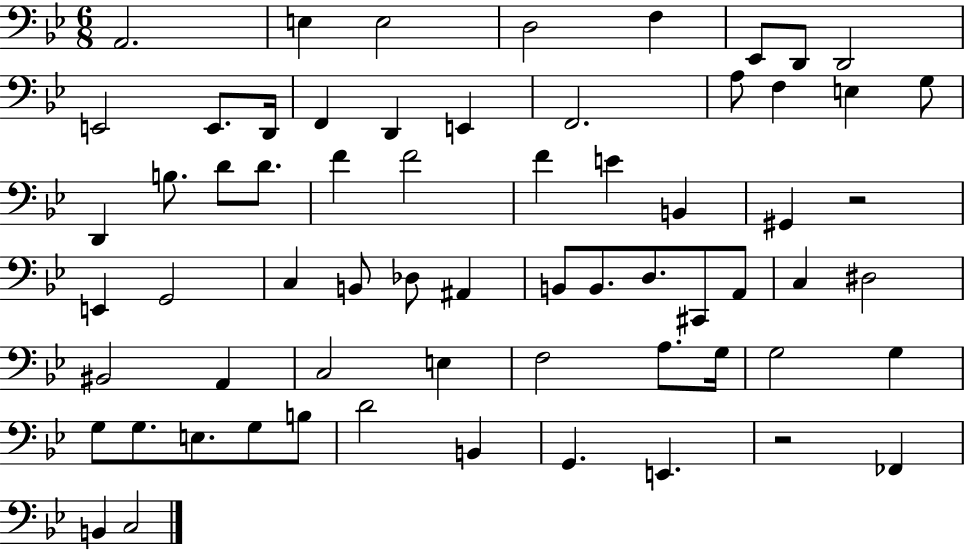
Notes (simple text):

A2/h. E3/q E3/h D3/h F3/q Eb2/e D2/e D2/h E2/h E2/e. D2/s F2/q D2/q E2/q F2/h. A3/e F3/q E3/q G3/e D2/q B3/e. D4/e D4/e. F4/q F4/h F4/q E4/q B2/q G#2/q R/h E2/q G2/h C3/q B2/e Db3/e A#2/q B2/e B2/e. D3/e. C#2/e A2/e C3/q D#3/h B#2/h A2/q C3/h E3/q F3/h A3/e. G3/s G3/h G3/q G3/e G3/e. E3/e. G3/e B3/e D4/h B2/q G2/q. E2/q. R/h Fb2/q B2/q C3/h